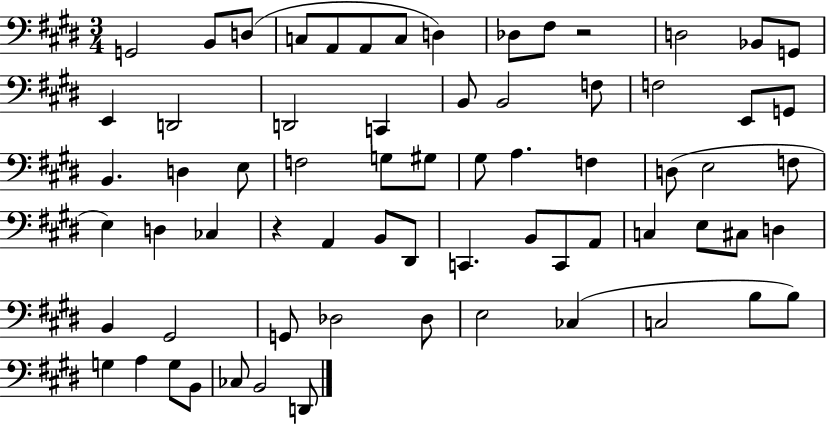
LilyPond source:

{
  \clef bass
  \numericTimeSignature
  \time 3/4
  \key e \major
  g,2 b,8 d8( | c8 a,8 a,8 c8 d4) | des8 fis8 r2 | d2 bes,8 g,8 | \break e,4 d,2 | d,2 c,4 | b,8 b,2 f8 | f2 e,8 g,8 | \break b,4. d4 e8 | f2 g8 gis8 | gis8 a4. f4 | d8( e2 f8 | \break e4) d4 ces4 | r4 a,4 b,8 dis,8 | c,4. b,8 c,8 a,8 | c4 e8 cis8 d4 | \break b,4 gis,2 | g,8 des2 des8 | e2 ces4( | c2 b8 b8) | \break g4 a4 g8 b,8 | ces8 b,2 d,8 | \bar "|."
}